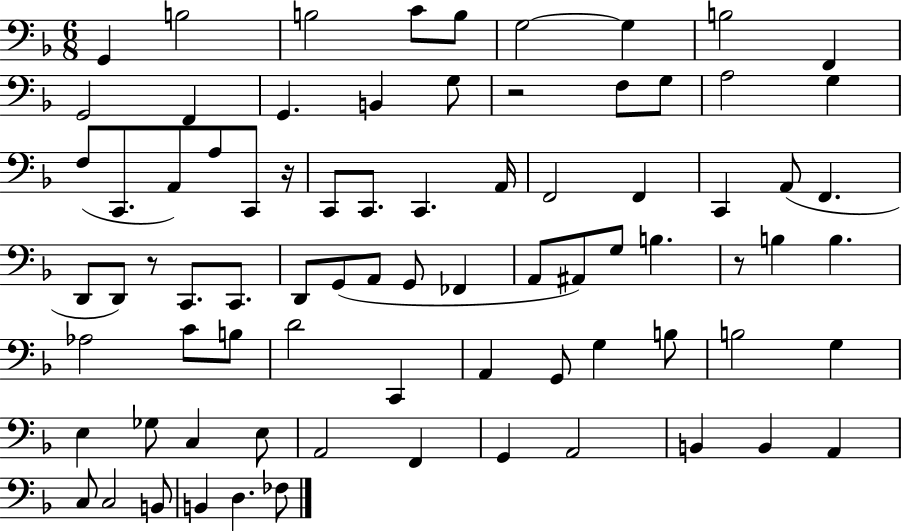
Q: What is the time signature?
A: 6/8